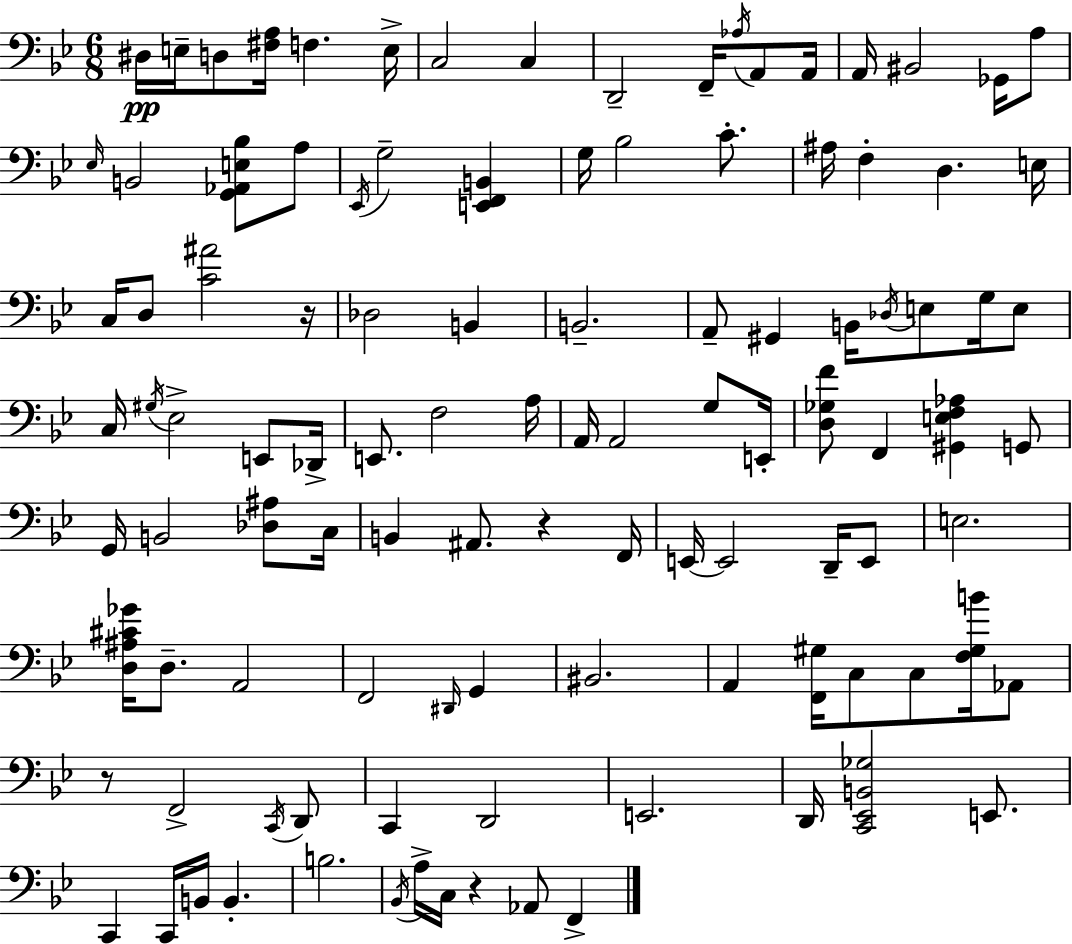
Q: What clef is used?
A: bass